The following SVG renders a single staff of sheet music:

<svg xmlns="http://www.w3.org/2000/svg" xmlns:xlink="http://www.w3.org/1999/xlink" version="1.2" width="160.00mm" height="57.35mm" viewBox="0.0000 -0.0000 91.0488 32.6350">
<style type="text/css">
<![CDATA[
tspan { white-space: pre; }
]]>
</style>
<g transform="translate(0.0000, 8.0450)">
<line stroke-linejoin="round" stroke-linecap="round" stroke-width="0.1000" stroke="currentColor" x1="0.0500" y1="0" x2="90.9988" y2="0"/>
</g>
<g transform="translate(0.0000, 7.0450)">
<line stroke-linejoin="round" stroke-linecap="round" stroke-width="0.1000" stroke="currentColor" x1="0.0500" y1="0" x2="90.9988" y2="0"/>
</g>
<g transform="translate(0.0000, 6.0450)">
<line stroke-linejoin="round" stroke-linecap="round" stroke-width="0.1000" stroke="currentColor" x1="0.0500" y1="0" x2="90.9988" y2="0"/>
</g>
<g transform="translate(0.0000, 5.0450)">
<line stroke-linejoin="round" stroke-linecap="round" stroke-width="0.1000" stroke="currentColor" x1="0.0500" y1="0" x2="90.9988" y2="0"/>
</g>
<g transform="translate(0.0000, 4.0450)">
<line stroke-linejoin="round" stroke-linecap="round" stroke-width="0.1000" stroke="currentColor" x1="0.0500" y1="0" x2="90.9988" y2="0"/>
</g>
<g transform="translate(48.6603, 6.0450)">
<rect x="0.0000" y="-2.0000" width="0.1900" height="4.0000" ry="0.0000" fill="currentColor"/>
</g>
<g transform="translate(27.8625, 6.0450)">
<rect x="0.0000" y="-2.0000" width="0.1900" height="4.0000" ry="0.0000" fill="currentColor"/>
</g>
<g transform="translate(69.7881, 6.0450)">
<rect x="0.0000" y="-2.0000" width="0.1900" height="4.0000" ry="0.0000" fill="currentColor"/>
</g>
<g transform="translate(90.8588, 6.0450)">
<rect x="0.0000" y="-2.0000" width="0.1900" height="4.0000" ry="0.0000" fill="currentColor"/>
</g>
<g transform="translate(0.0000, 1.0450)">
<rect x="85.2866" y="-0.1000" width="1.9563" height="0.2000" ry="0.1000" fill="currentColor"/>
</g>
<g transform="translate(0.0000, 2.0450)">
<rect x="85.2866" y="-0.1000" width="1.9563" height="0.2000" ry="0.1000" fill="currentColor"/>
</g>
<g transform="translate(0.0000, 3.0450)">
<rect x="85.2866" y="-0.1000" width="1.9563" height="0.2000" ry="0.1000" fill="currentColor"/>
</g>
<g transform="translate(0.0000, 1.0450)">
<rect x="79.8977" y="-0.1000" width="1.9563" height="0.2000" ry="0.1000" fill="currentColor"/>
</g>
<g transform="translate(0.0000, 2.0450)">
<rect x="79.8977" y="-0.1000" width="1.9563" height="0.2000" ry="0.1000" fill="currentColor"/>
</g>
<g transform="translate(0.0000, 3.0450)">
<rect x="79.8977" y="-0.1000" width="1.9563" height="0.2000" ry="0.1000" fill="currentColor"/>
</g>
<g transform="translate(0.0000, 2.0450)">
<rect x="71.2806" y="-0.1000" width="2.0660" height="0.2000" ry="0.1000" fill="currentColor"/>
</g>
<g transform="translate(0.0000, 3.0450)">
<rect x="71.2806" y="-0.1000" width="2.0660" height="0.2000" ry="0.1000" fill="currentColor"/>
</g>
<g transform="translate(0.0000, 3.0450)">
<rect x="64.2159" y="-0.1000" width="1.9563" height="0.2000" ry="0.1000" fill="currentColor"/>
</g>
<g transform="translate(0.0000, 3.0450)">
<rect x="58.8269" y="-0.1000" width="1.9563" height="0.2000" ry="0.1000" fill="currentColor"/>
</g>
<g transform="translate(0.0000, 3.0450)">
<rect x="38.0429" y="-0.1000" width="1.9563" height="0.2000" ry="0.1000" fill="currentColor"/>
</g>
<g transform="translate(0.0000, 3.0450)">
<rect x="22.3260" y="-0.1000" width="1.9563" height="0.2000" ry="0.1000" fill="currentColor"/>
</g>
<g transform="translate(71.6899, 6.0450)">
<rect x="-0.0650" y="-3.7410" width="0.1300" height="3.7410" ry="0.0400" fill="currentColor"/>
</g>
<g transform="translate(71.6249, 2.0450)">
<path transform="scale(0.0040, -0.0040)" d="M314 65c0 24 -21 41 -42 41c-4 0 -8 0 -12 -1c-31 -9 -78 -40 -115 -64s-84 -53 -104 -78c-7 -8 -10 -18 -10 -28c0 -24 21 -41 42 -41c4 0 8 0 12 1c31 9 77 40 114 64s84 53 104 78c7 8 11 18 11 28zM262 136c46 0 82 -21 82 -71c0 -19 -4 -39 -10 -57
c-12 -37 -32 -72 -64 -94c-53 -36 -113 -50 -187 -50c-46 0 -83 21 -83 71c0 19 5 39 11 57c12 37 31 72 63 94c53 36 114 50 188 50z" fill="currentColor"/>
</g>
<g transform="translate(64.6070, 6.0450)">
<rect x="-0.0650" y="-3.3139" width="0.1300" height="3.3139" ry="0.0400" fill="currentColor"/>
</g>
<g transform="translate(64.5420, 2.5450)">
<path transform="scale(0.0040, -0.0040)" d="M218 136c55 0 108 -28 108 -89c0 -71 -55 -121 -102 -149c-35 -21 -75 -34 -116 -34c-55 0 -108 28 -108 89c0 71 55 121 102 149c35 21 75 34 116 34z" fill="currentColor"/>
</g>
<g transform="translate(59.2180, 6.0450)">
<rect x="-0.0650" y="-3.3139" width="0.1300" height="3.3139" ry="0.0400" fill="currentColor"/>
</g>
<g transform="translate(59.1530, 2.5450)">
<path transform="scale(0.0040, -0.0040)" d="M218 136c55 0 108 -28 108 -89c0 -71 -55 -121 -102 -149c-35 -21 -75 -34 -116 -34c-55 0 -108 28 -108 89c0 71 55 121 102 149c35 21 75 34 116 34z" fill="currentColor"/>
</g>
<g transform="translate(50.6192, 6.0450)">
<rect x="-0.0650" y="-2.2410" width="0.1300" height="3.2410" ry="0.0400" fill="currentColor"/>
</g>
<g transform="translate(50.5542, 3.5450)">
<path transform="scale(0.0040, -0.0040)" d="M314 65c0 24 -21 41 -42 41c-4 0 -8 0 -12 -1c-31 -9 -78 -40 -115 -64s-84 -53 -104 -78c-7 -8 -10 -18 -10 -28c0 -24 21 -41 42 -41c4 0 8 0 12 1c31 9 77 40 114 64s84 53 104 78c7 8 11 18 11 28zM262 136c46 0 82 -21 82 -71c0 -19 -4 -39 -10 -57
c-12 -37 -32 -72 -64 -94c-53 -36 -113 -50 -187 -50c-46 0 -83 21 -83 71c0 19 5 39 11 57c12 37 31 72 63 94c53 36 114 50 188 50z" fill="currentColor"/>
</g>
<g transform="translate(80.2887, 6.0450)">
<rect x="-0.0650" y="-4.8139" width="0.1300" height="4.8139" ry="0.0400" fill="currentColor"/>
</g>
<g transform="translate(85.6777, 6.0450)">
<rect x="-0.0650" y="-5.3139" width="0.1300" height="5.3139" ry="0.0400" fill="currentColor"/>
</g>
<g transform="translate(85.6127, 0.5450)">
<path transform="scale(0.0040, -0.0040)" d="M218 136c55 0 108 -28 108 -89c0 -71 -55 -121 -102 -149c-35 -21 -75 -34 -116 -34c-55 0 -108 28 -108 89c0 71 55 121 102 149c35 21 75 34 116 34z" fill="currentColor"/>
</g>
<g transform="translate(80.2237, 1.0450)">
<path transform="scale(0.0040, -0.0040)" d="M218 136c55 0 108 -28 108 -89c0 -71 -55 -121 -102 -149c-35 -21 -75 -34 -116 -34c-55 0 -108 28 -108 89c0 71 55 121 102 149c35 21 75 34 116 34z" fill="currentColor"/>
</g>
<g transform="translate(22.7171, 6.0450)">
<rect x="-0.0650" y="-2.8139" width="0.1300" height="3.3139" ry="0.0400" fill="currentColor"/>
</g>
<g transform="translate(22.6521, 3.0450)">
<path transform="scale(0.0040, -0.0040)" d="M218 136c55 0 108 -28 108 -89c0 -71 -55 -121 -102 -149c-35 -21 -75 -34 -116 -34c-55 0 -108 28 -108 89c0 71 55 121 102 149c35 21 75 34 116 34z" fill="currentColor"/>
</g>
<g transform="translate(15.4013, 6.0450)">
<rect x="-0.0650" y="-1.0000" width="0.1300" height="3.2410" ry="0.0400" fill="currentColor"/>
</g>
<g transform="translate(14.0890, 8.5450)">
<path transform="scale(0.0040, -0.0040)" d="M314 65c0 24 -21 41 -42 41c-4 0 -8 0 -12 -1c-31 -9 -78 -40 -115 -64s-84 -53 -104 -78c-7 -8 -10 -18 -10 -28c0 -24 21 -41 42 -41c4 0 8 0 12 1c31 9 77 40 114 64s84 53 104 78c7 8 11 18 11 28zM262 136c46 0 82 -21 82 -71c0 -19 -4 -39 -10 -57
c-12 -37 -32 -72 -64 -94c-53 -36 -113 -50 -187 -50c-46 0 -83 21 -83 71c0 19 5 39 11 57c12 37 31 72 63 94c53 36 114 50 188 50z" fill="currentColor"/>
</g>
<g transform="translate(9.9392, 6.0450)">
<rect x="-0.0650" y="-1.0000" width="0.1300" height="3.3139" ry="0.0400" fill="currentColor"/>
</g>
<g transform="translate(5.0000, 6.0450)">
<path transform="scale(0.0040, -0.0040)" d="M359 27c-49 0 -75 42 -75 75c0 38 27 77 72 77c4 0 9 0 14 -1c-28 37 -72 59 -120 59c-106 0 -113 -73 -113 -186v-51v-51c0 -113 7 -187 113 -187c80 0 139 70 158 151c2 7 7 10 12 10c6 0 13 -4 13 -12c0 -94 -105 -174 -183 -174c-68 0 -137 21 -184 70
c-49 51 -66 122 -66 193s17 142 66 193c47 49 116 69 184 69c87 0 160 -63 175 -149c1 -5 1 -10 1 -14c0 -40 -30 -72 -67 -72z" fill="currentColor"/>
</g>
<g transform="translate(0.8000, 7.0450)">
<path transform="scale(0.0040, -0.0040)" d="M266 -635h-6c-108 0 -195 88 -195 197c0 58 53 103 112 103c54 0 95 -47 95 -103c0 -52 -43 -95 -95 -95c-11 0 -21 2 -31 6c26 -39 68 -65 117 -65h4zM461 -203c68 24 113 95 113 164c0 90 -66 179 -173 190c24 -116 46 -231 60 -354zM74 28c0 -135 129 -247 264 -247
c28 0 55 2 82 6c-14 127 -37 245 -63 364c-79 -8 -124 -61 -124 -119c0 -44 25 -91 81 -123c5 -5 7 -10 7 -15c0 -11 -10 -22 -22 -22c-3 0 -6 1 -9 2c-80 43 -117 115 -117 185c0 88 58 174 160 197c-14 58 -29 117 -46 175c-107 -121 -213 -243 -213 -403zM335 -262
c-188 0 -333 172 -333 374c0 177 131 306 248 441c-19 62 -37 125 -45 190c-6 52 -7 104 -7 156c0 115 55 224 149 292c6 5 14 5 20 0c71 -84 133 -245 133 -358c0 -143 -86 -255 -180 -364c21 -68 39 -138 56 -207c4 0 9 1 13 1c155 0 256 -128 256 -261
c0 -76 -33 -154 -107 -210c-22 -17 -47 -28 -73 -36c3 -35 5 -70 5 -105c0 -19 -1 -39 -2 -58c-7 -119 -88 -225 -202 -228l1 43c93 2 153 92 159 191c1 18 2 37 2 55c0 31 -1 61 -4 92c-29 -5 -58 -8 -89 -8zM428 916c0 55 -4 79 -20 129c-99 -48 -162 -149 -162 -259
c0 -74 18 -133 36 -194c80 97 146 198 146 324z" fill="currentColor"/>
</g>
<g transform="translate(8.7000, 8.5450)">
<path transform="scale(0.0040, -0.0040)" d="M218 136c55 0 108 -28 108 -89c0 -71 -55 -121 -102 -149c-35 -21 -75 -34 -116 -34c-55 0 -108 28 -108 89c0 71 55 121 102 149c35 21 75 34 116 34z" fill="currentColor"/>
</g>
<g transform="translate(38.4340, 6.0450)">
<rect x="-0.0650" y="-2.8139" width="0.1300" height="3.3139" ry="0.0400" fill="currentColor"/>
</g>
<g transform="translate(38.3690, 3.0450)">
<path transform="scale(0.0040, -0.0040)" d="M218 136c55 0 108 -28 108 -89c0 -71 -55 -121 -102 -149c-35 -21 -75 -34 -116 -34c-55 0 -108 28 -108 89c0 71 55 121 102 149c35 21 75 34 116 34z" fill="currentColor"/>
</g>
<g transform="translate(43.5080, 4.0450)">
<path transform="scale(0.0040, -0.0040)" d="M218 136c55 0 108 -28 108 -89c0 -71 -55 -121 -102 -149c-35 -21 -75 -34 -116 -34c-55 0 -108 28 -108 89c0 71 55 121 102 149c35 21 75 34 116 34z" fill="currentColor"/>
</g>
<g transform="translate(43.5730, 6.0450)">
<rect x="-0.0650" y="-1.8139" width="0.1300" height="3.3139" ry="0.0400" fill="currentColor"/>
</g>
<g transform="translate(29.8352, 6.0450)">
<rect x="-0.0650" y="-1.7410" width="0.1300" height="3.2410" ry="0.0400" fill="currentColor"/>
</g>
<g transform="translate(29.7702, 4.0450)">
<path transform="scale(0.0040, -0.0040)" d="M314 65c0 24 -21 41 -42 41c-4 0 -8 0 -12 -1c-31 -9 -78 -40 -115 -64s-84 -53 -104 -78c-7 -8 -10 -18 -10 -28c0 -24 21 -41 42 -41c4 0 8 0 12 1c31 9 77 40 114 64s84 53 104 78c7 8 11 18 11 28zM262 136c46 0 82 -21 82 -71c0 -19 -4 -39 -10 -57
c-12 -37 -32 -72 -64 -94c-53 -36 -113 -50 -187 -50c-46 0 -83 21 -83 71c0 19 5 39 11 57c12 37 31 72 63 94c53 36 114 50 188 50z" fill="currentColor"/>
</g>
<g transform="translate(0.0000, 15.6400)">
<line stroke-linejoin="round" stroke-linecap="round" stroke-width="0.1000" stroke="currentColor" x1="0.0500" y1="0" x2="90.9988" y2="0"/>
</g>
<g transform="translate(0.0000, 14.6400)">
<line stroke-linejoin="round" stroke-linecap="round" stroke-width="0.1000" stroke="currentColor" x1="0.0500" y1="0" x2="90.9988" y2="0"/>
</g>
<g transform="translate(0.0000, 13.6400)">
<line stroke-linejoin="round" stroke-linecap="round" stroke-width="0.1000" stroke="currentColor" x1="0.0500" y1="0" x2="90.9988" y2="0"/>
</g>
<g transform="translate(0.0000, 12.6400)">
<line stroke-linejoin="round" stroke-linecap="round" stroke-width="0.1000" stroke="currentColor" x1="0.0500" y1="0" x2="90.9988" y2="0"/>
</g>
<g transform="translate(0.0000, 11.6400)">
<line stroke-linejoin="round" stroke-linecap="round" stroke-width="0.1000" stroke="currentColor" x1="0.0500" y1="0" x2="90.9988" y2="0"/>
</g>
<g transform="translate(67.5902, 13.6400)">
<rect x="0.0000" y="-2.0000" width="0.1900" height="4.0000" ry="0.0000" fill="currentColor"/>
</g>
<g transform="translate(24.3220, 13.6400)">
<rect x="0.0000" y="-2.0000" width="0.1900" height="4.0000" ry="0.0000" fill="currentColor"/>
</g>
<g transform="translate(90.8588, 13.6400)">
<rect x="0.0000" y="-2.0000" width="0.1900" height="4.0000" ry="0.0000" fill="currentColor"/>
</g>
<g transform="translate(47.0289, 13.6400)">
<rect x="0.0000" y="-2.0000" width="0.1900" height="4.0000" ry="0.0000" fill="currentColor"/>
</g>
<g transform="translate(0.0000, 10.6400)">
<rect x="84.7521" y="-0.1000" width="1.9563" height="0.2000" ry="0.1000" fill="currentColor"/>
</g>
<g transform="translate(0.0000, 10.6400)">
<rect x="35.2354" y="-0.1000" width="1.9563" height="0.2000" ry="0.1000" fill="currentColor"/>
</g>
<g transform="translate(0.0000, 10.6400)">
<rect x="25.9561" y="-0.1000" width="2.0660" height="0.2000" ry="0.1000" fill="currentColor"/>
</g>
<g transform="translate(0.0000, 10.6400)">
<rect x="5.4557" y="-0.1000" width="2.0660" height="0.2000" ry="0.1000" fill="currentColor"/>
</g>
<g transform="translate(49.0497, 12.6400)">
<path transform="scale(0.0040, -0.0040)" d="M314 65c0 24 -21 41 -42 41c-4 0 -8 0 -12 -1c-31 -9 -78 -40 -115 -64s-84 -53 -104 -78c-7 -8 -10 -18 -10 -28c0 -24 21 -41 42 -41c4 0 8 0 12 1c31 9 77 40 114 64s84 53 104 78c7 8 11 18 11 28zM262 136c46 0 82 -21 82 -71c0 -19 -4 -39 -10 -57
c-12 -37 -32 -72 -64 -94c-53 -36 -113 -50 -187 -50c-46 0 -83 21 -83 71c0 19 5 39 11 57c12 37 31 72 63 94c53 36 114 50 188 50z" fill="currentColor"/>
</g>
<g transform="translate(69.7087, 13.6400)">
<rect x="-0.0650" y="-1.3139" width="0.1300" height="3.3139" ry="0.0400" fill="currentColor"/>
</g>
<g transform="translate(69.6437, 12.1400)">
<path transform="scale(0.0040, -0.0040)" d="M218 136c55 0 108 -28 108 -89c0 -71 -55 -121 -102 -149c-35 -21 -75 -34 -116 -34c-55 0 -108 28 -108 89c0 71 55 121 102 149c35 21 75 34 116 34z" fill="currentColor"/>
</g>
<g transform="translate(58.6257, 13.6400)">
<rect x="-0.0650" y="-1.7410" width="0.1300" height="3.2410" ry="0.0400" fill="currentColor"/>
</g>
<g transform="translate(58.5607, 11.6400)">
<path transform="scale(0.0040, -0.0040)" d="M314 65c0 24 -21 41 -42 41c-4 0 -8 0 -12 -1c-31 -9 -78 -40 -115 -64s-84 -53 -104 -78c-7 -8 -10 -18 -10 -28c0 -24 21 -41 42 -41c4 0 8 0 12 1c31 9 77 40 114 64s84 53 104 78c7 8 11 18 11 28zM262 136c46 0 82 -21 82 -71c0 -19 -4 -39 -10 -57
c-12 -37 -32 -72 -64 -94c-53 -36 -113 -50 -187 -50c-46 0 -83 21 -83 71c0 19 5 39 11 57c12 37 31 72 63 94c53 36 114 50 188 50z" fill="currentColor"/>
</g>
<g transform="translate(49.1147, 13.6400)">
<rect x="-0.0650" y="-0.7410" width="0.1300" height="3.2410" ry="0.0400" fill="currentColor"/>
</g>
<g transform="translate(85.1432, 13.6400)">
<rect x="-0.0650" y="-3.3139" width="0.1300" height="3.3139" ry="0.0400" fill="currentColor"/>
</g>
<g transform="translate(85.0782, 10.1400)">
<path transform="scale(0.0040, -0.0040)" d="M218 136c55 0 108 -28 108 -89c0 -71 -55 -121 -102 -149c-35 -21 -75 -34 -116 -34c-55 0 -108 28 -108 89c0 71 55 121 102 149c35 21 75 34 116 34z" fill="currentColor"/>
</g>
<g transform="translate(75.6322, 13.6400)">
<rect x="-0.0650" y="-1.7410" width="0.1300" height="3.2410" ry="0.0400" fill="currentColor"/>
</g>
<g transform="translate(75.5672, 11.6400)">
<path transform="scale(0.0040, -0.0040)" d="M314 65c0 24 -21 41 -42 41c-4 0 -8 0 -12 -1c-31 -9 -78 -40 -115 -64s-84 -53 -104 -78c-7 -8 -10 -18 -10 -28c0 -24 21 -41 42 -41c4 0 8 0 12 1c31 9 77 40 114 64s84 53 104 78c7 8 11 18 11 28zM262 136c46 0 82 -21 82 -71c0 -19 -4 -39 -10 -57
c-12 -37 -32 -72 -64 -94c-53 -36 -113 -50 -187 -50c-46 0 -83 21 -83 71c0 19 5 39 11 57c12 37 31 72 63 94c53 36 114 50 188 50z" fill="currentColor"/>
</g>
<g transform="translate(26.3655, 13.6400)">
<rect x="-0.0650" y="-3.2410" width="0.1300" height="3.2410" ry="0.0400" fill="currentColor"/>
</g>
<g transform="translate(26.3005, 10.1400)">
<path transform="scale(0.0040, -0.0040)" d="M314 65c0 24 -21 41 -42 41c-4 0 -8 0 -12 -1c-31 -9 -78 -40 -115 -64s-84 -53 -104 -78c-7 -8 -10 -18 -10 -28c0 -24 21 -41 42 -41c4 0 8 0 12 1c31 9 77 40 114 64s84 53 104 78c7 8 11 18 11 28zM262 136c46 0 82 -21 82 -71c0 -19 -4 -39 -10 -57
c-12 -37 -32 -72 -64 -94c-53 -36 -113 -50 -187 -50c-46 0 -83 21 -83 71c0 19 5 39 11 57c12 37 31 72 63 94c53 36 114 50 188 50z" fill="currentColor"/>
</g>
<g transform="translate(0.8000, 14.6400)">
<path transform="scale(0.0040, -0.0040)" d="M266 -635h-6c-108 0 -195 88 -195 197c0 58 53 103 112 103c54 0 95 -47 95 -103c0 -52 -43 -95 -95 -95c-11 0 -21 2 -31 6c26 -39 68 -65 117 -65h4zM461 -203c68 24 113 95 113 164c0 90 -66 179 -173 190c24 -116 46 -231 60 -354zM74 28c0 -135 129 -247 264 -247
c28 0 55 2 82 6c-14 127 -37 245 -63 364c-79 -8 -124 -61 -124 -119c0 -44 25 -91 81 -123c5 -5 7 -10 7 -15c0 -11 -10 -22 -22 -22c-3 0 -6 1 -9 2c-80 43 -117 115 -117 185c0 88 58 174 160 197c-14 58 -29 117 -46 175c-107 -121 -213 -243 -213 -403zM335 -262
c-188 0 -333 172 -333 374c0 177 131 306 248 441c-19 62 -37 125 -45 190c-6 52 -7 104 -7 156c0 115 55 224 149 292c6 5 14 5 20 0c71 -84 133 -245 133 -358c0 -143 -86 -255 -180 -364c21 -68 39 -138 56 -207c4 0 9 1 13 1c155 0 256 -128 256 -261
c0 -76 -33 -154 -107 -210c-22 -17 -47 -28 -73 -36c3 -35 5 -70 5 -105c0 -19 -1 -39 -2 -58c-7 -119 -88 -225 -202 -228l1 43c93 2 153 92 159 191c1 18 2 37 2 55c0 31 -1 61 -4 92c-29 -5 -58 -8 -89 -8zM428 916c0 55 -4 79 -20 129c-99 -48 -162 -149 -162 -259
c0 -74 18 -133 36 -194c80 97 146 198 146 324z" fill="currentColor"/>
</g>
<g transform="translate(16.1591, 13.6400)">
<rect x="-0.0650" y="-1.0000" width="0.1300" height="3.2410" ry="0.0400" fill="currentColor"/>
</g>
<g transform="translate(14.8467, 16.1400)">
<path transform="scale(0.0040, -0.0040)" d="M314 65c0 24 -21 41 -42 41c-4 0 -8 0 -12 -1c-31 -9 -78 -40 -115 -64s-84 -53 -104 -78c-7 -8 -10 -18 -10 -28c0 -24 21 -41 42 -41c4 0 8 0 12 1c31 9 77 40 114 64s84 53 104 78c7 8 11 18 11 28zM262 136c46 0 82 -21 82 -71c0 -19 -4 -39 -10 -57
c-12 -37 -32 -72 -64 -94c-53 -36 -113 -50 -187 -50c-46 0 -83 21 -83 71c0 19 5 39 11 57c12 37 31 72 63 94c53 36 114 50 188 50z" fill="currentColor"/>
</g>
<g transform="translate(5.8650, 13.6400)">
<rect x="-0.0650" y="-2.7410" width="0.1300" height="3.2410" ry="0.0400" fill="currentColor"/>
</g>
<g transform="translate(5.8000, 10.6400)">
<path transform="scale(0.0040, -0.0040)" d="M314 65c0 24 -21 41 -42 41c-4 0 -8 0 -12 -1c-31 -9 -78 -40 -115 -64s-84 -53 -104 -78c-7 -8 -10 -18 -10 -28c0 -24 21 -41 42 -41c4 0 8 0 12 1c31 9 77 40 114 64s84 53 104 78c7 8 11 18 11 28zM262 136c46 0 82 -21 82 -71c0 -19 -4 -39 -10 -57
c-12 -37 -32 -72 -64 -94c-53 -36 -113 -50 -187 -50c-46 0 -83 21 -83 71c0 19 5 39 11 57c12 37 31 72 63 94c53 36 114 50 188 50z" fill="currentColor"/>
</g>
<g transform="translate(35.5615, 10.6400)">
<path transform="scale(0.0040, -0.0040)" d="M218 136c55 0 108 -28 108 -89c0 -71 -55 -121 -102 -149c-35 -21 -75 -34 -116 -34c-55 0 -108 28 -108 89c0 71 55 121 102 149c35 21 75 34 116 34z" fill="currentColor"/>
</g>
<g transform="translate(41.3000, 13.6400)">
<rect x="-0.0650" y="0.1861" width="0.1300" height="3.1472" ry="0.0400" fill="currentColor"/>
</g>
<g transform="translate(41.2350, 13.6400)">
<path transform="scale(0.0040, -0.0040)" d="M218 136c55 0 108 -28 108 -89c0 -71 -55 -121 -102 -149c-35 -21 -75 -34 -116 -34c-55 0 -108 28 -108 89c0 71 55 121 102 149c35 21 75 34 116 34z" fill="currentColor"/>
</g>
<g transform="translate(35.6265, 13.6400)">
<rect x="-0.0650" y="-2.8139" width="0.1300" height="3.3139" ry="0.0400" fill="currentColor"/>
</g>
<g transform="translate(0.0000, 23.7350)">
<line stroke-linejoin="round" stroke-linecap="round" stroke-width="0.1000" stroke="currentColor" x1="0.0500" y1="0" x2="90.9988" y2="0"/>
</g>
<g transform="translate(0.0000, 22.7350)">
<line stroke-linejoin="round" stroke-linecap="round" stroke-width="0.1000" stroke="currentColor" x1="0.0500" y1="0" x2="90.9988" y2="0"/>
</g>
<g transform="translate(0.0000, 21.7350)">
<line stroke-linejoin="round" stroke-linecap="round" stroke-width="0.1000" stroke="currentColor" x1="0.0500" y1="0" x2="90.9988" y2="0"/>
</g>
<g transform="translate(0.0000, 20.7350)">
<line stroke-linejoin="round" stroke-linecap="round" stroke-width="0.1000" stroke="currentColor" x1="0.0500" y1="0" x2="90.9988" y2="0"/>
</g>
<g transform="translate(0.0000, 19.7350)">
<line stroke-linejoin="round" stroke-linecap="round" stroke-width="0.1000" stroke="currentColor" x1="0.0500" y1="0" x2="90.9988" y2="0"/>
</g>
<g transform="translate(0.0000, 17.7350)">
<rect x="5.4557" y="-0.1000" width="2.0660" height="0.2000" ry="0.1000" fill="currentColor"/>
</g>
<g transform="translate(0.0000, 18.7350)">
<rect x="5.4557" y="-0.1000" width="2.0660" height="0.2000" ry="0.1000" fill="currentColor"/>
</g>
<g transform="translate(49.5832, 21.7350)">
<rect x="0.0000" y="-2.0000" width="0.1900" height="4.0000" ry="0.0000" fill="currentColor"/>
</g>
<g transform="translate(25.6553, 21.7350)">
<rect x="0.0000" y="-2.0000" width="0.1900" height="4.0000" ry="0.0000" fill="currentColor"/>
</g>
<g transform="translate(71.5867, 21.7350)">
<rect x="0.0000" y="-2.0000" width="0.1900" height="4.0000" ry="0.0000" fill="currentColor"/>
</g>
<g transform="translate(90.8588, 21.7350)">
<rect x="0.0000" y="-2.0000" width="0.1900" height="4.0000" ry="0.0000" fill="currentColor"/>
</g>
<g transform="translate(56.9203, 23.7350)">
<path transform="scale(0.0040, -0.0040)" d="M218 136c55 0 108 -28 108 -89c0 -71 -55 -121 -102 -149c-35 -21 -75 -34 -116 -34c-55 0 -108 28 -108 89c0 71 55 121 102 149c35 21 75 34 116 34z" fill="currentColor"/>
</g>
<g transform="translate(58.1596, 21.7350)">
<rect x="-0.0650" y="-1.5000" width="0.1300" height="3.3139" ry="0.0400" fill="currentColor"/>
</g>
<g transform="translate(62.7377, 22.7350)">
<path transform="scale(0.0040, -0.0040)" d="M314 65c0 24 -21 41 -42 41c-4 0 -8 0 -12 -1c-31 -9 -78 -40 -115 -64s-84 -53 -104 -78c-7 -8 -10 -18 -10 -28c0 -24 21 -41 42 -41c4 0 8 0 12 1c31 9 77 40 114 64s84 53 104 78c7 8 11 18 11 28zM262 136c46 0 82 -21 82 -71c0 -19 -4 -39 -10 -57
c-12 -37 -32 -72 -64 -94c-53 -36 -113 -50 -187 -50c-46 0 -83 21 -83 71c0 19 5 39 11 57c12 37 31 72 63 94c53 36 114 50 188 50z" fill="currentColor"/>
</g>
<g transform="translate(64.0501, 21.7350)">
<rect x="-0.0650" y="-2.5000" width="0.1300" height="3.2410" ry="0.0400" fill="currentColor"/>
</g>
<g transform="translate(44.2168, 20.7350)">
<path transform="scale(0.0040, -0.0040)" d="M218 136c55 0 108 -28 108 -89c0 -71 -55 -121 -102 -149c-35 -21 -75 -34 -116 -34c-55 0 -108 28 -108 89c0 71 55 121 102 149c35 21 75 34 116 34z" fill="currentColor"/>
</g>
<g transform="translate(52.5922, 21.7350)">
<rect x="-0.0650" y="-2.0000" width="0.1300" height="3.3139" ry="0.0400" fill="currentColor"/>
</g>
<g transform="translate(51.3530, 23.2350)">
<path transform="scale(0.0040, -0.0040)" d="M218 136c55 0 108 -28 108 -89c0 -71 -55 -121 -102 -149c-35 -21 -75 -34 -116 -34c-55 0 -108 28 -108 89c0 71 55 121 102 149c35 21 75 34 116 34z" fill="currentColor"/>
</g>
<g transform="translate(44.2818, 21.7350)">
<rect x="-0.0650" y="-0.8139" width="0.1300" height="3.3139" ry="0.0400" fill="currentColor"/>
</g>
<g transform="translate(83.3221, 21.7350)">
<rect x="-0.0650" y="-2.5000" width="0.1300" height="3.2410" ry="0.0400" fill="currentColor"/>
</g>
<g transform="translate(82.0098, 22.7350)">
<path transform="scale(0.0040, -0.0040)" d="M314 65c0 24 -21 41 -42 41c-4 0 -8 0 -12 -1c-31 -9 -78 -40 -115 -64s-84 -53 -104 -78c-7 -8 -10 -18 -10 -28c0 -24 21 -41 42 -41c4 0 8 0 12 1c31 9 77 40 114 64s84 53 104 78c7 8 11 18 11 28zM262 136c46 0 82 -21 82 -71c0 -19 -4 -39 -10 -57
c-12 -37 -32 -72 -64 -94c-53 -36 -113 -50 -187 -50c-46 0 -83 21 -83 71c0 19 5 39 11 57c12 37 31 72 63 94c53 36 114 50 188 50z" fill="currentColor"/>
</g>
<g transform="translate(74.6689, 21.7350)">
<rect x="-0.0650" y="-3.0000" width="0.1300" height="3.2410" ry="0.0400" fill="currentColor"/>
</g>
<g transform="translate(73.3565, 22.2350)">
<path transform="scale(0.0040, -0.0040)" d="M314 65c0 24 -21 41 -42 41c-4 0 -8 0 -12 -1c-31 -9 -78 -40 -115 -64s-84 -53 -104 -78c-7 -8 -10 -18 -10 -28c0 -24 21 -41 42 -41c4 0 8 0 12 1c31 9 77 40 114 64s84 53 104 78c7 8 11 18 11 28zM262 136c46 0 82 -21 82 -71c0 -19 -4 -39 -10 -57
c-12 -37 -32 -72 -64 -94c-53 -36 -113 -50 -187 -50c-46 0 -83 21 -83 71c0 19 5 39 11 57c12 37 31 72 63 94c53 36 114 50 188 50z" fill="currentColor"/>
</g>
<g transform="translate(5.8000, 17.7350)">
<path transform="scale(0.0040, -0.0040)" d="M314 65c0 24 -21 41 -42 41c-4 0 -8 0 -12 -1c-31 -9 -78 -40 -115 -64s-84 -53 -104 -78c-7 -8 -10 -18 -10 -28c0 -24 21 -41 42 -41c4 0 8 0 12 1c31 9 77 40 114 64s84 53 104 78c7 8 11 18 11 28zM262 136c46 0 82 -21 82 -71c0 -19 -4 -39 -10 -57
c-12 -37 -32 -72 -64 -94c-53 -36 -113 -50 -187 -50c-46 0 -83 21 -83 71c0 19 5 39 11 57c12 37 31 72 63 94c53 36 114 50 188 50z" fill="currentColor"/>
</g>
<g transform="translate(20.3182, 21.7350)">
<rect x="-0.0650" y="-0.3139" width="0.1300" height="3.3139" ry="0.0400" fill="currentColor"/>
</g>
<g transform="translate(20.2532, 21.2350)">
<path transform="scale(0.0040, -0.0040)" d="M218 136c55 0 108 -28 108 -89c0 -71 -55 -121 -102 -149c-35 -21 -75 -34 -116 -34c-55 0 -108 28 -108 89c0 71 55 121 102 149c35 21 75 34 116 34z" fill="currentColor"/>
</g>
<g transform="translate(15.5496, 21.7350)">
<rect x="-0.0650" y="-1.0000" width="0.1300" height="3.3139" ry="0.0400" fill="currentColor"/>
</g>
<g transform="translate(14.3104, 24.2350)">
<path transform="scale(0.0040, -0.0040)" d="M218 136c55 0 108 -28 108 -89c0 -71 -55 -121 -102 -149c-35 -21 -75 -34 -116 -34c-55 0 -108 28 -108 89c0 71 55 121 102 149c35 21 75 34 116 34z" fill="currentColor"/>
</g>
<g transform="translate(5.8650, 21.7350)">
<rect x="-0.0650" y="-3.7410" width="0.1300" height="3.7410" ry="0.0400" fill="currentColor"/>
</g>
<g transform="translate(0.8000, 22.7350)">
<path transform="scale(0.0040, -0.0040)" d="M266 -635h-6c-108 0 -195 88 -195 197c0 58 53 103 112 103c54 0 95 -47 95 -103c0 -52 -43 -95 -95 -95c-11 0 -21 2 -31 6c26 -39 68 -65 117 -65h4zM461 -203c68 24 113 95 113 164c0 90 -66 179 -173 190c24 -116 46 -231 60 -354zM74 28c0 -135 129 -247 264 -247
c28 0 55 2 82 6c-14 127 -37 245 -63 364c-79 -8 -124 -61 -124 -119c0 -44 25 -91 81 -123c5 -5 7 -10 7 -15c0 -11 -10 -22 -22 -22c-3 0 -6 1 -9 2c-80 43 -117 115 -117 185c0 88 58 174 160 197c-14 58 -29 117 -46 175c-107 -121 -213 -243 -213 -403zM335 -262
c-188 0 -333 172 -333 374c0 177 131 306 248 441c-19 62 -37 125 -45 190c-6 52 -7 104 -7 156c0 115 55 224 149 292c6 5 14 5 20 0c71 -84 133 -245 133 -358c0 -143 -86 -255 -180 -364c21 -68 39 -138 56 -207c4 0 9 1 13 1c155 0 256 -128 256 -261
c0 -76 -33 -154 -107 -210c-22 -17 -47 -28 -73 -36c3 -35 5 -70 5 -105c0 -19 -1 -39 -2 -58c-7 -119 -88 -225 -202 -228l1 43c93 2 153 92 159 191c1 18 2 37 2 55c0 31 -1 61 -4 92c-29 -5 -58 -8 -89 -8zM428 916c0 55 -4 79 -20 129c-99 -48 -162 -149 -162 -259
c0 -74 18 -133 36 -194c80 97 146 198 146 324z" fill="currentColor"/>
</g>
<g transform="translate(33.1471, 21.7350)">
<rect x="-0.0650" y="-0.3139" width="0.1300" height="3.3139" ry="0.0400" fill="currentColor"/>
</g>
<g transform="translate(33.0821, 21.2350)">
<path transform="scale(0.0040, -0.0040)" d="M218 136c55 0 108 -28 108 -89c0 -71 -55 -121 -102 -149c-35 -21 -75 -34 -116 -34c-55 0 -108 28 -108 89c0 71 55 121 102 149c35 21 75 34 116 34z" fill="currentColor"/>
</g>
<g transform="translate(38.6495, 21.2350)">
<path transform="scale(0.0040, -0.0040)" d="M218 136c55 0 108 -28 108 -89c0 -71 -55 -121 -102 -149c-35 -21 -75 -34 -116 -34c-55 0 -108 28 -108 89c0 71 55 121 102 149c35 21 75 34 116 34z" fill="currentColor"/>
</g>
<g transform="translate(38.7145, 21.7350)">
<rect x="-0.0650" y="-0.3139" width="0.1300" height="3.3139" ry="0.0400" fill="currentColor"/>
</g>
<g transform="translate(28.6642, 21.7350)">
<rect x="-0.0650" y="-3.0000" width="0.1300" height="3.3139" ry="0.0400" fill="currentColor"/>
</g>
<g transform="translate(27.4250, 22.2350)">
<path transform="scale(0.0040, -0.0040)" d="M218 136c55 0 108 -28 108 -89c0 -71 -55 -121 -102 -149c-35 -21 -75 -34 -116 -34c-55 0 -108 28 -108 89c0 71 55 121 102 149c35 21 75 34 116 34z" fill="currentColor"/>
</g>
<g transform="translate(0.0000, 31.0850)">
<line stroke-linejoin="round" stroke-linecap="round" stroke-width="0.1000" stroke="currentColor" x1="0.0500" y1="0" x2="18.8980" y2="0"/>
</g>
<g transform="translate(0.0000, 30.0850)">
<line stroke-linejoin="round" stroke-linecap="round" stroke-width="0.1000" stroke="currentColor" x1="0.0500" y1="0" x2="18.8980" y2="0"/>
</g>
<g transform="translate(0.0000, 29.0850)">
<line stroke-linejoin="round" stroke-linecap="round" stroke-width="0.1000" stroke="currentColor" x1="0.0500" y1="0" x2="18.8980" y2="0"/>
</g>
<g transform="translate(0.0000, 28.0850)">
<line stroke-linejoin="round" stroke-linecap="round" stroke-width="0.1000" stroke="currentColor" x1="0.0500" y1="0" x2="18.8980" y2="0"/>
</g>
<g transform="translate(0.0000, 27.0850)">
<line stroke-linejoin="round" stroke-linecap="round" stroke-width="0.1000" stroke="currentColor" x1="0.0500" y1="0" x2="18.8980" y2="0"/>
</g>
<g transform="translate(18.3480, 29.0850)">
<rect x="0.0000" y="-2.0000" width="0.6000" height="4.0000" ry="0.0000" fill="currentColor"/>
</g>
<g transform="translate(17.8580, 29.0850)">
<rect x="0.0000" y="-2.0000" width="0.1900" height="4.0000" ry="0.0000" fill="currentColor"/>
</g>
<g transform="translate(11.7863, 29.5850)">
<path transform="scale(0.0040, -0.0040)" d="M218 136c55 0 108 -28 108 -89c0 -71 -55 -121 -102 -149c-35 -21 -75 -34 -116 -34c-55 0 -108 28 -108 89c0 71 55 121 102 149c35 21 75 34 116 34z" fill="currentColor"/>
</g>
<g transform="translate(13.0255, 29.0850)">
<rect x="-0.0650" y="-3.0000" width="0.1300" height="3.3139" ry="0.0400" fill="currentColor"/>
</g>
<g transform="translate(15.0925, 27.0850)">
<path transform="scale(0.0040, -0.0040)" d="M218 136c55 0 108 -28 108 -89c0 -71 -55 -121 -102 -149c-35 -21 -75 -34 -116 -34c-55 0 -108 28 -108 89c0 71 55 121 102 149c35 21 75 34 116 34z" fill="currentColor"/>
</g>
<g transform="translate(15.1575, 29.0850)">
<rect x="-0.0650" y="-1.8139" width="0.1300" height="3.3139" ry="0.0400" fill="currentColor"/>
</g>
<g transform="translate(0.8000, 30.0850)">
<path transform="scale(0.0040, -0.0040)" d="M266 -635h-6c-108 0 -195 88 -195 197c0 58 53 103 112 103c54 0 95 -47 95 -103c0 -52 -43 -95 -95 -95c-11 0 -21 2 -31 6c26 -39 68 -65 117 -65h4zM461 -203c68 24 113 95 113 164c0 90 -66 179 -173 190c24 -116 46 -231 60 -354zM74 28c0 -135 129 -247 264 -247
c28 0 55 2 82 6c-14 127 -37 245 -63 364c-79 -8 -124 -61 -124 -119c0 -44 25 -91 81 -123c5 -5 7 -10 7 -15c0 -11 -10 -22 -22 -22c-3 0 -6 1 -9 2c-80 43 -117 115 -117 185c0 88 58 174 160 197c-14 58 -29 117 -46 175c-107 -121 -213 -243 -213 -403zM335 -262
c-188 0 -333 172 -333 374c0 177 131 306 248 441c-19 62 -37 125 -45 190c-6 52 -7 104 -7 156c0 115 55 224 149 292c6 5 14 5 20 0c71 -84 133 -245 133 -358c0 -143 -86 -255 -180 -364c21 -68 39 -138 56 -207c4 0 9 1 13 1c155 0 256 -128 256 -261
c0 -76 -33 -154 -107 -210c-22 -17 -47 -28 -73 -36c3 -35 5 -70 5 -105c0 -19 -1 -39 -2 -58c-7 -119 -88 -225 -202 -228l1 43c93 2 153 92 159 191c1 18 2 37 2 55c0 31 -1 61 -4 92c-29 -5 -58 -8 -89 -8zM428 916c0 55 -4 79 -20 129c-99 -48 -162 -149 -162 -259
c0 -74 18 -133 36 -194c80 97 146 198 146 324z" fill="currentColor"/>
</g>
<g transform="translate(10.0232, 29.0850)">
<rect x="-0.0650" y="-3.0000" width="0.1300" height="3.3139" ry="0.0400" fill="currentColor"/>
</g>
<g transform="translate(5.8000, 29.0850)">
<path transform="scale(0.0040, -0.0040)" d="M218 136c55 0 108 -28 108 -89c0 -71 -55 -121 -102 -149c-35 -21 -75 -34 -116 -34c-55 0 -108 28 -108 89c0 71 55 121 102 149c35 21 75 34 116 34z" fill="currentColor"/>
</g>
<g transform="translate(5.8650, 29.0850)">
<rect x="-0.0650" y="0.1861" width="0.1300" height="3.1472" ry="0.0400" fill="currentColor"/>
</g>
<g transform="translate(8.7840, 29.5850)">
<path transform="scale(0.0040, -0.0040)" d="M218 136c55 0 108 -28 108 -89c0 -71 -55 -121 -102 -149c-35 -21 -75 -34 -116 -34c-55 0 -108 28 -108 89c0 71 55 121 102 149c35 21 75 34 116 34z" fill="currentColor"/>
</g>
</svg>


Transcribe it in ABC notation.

X:1
T:
M:C
L:1/8
K:C
D2 D4 a2 | f4 a2 f2 | g4 b2 b2 | c'4 e'2 f'2 |
a4 D4 | b4 a2 B2 | d4 f4 | e2 f4 b2 |
c'4 D2 c2 | A2 c2 c2 d2 | F2 E2 G4 | A4 G4 |
B2 A2 A2 f2 |]